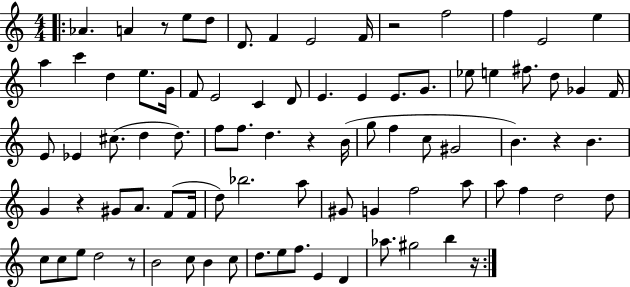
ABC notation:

X:1
T:
M:4/4
L:1/8
K:C
|: _A3 =A2 z e d | D3/2 F2 E4 F/2 | z4 f4 | f2 E4 e2 |
a2 c'2 d2 e3/2 G/2 | F E4 C2 D | E3 E2 E3/2 G3/2 | _e =e2 ^f3/2 d _G2 =F/2 |
E _E2 (^c3/2 d2 d3/2) | f f3/2 d3 z2 (B/2 | g f2 c ^G4 | B3) z2 B3 |
G2 z2 ^G A3/2 (F F/2 | d) _b6 a | ^G =G2 f4 a | a f2 d4 d |
c c e d4 z | B4 c B2 c | d3/2 e f3/2 E2 D2 | _a3/2 ^g4 b2 z/2 :|